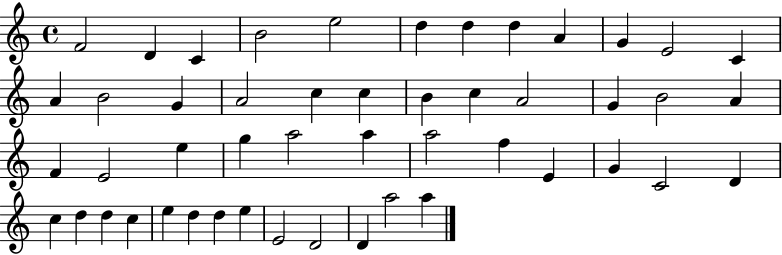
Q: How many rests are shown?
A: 0